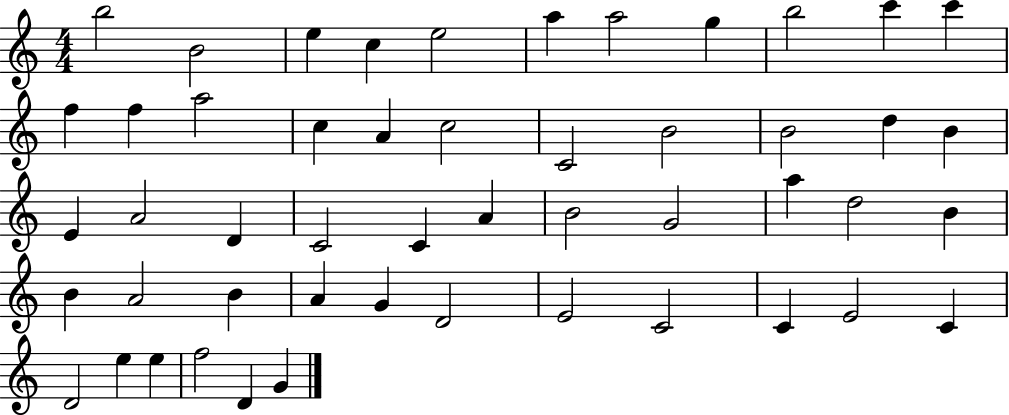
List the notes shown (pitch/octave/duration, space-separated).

B5/h B4/h E5/q C5/q E5/h A5/q A5/h G5/q B5/h C6/q C6/q F5/q F5/q A5/h C5/q A4/q C5/h C4/h B4/h B4/h D5/q B4/q E4/q A4/h D4/q C4/h C4/q A4/q B4/h G4/h A5/q D5/h B4/q B4/q A4/h B4/q A4/q G4/q D4/h E4/h C4/h C4/q E4/h C4/q D4/h E5/q E5/q F5/h D4/q G4/q